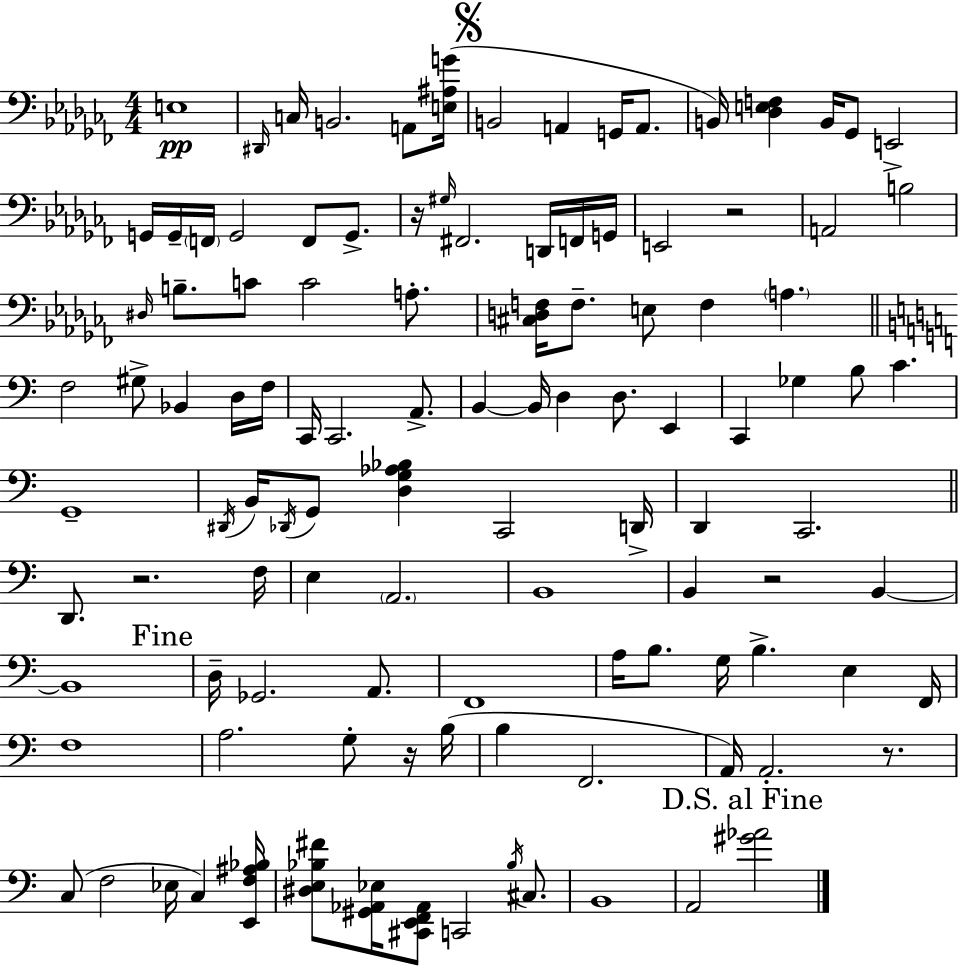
X:1
T:
M:4/4
L:1/8
K:Abm clef=bass
!pp!=E,8 | {^D,,/2} =C,/2 =B,,6 =A,, ([=E,^A,=G]/2 !segno!| =B,,4 =A,,2 =G,,/2 =A,,3/2 | =B,,/2) [D,=E,=F,]2 =B,,/2 G,, !accent!=E,,4 |
=G,,/2 !tenuto!=G,,/2 =F,,/2 =G,,4 =F,, !accent!=G,,3/2 | z/2 {^G,/2} ^F,,6 =D,,/2 =F,,/2 =G,,/2 | =E,,4 z4 | =A,,4 =B,4 |
{^D,/2} !tenuto!=B,3/2 =C =C4 .=A,3/2 | [^C,=D,=F,]/2 !tenuto!=F,3/2 =E, =F,2 =A,3 ||
K:C clef=bass
F,4 !accent!^G, _B,,2 D,/2 F,/2 | C,,/2 C,,6 !accent!A,,3/2 | B,,2- B,,/2 D,2 D,3/2 E,,2 | C,,2 _G,2 B, C3 |
!tenuto!G,,8 | {/^D,,/2} B,,/2 {/_D,,/2} G,, [=D,G,_A,_B,]2 C,,4 !accent!=D,,/2 | D,,2 C,,6 ||
K:C clef=bass
D,,3/2 z6 F,/2 | E,2 A,,6 | B,,8 | B,,2 z4 B,,2- |
B,,8 "^Fine"| !tenuto!D,/2 _G,,6 A,,3/2 | F,,8 | A,/2 B,3/2 G,/2 !accent!B,3 E,2 F,,/2 |
F,8 | A,6 .G, z/2 (B,/2 | B,2 F,,6 | A,,/2) .A,,6 z3/2 |
(C, F,4 _E,/2 C,2) [=E,,F,^A,_B,]/2 | [^D,E,_B,^F] [^G,,_A,,_E,]/2 [^C,,=E,,=F,,_A,,] =C,,4 {/_B,/2} ^C,3/2 | B,,8 | A,,4 [^G_A]4 "^D.S. al Fine"|]